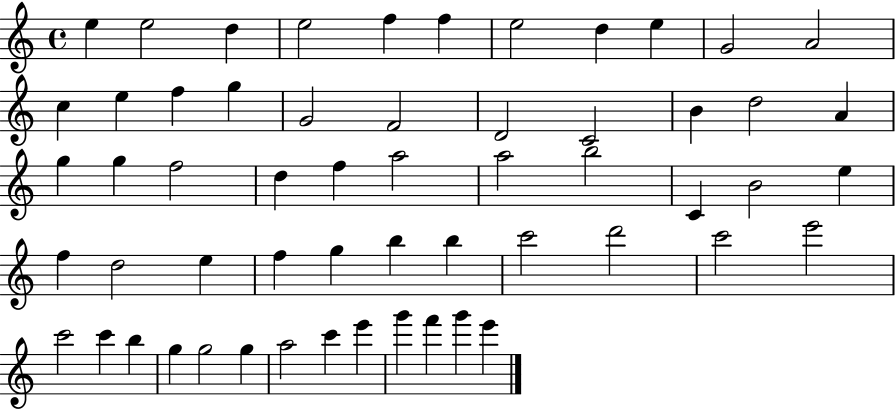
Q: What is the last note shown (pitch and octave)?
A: E6